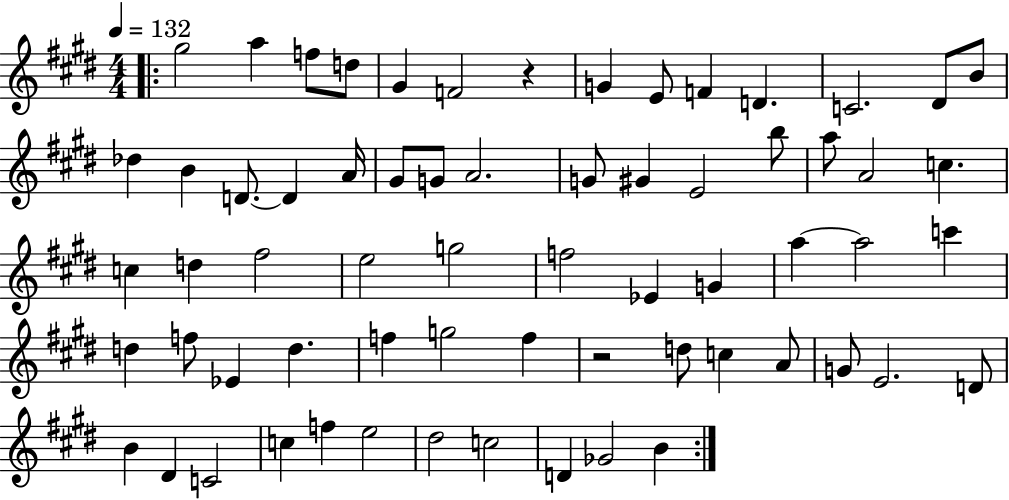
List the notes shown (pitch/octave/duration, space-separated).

G#5/h A5/q F5/e D5/e G#4/q F4/h R/q G4/q E4/e F4/q D4/q. C4/h. D#4/e B4/e Db5/q B4/q D4/e. D4/q A4/s G#4/e G4/e A4/h. G4/e G#4/q E4/h B5/e A5/e A4/h C5/q. C5/q D5/q F#5/h E5/h G5/h F5/h Eb4/q G4/q A5/q A5/h C6/q D5/q F5/e Eb4/q D5/q. F5/q G5/h F5/q R/h D5/e C5/q A4/e G4/e E4/h. D4/e B4/q D#4/q C4/h C5/q F5/q E5/h D#5/h C5/h D4/q Gb4/h B4/q